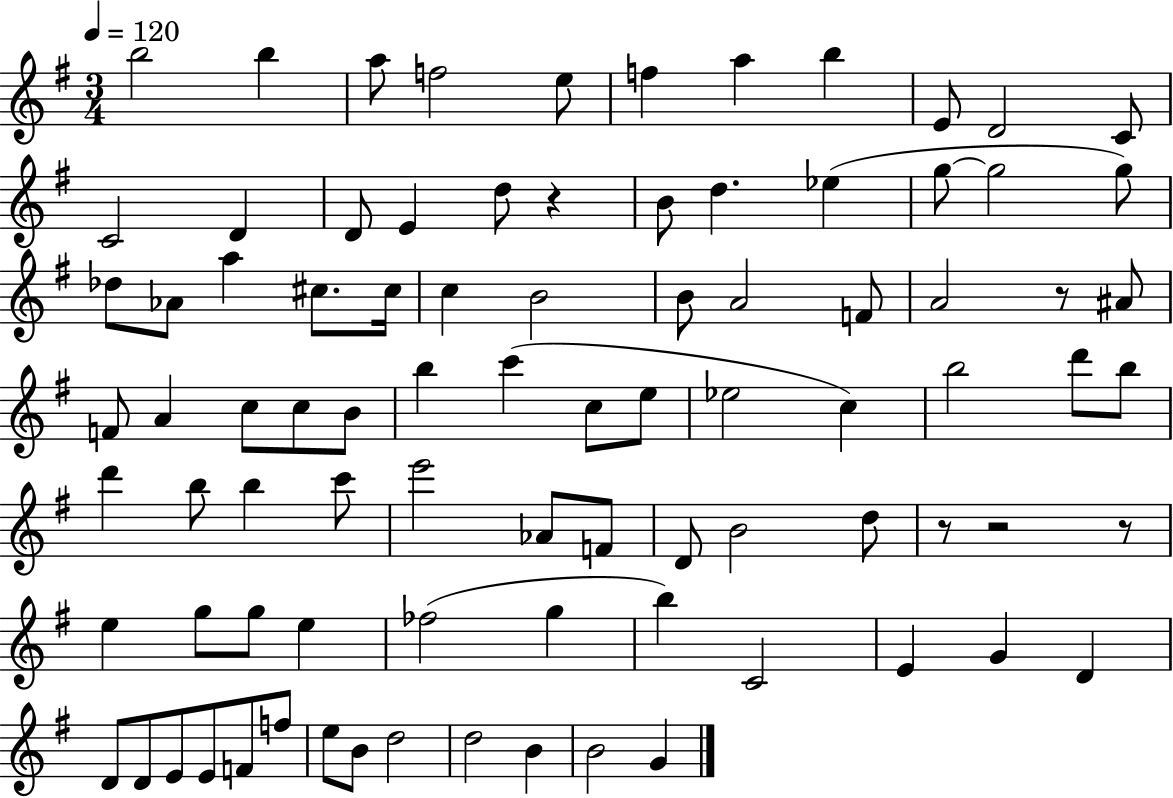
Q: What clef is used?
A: treble